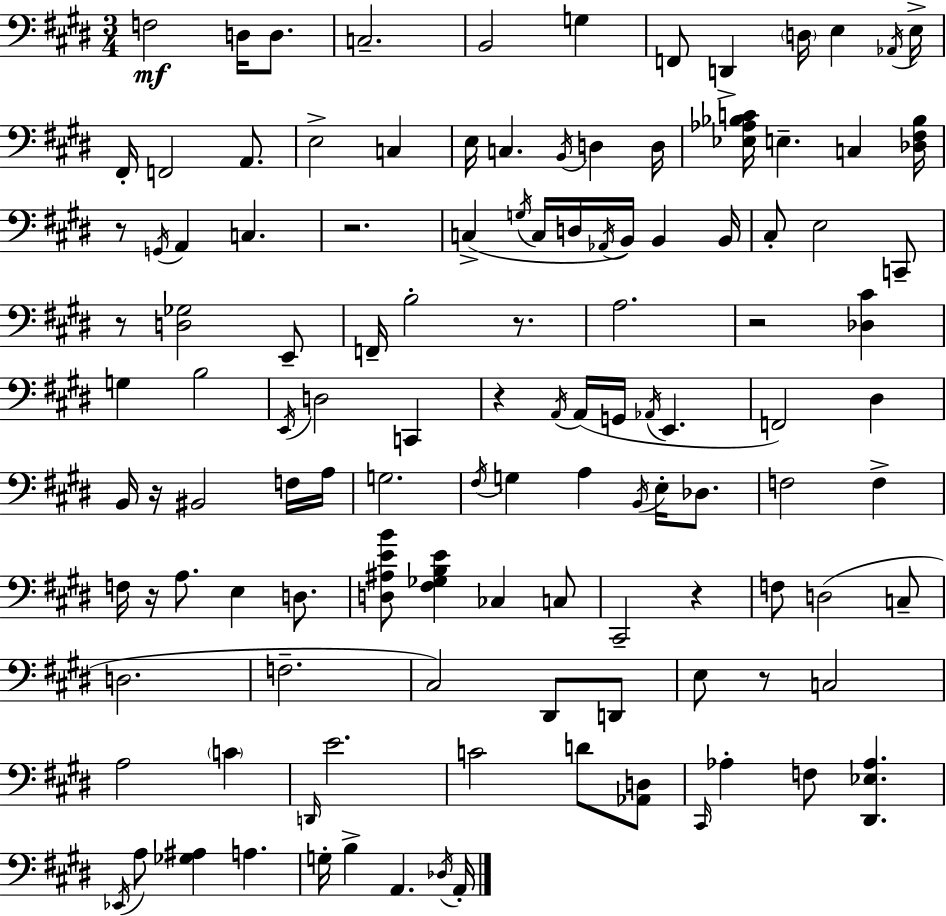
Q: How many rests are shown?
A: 10